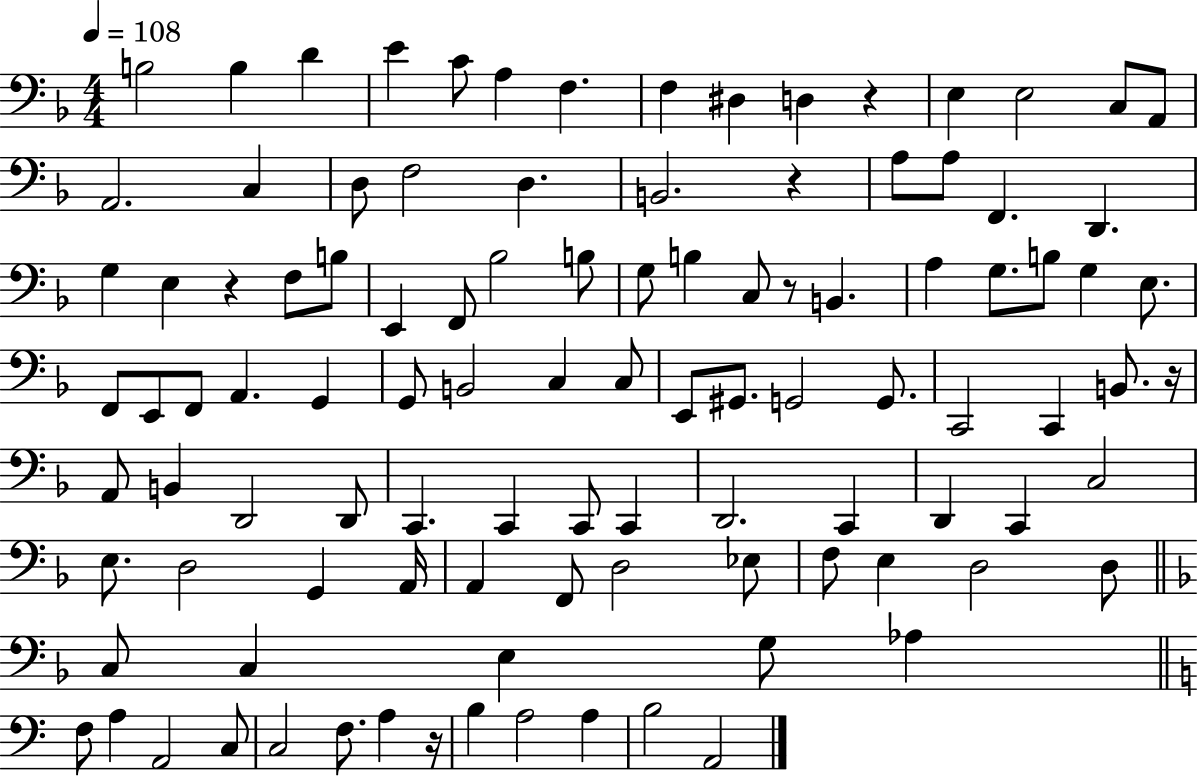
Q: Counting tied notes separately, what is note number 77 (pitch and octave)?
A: D3